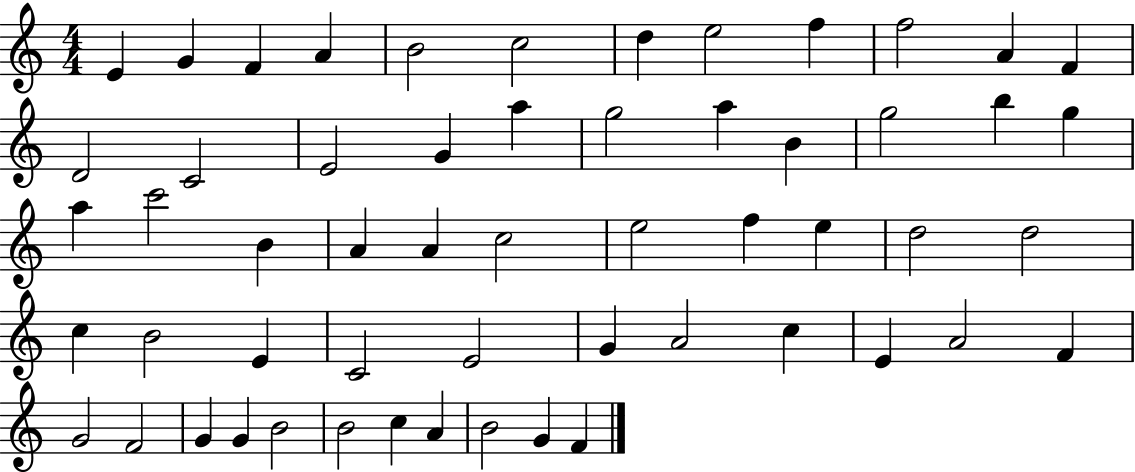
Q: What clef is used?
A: treble